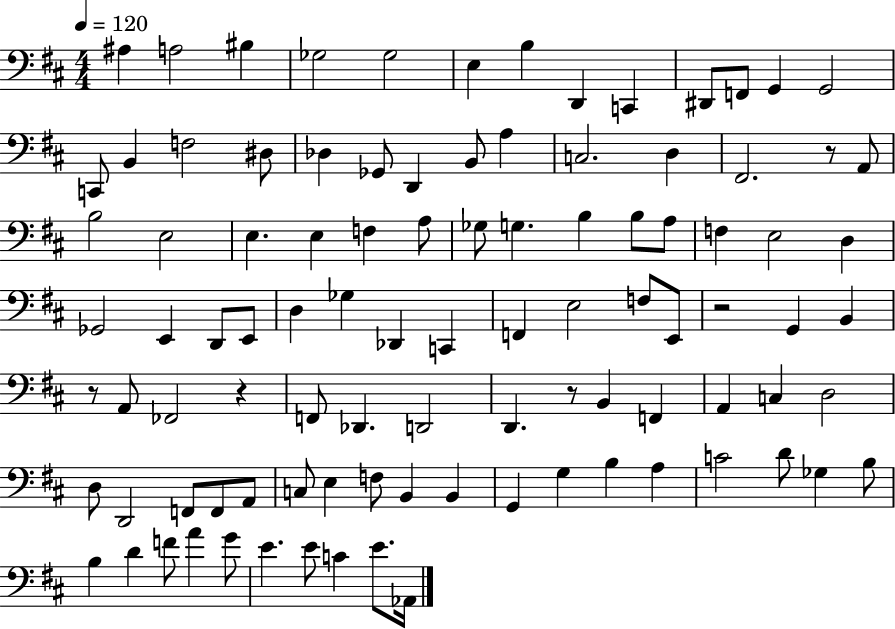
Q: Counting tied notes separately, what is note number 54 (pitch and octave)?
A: B2